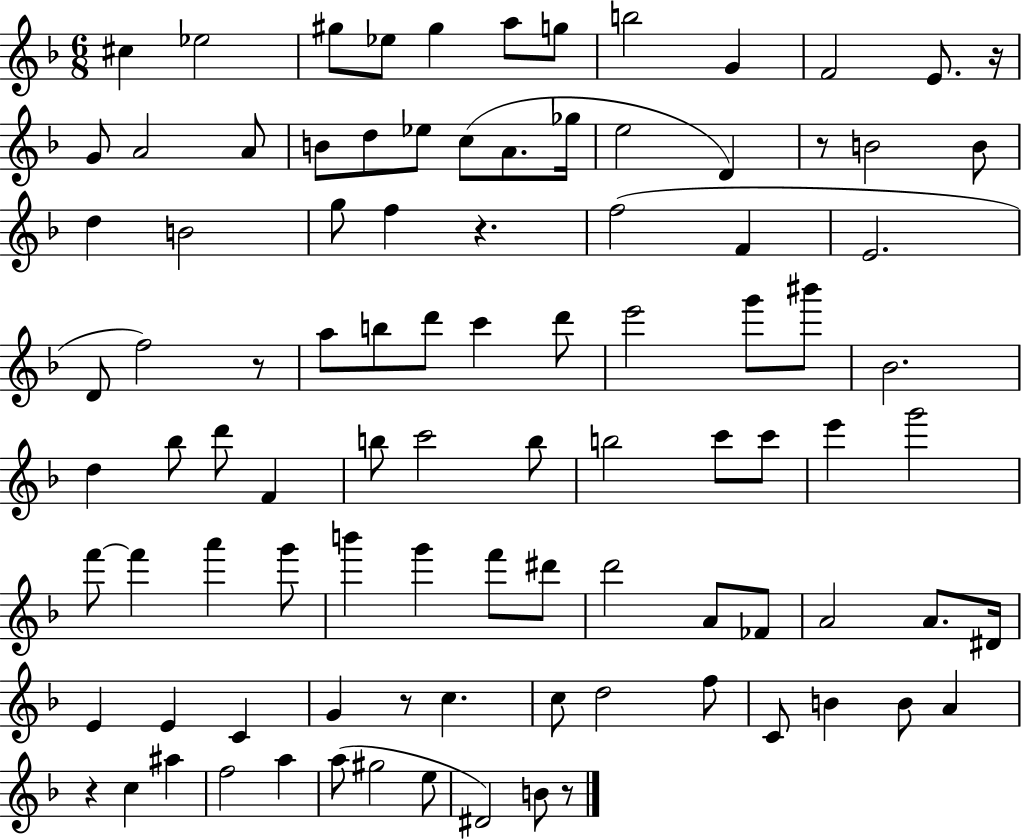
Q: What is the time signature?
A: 6/8